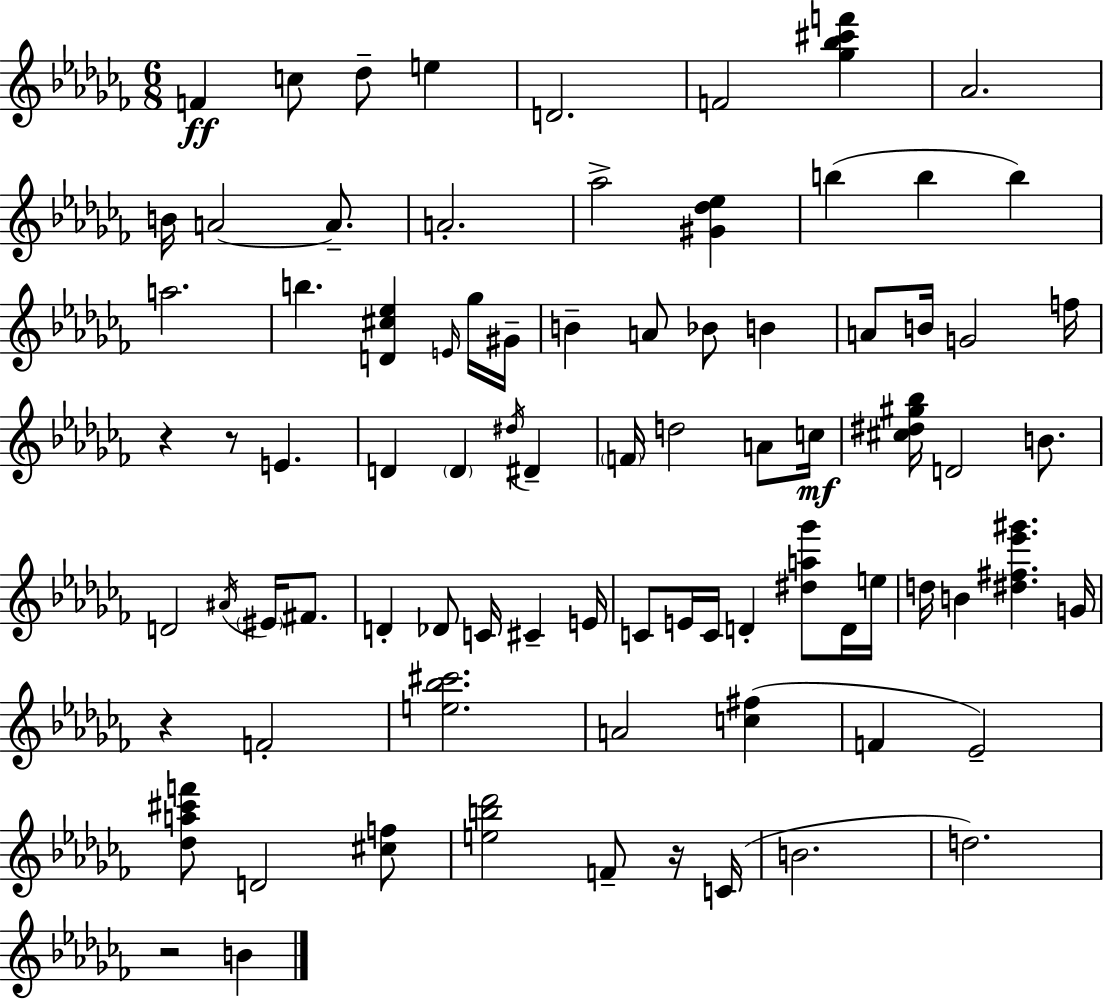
{
  \clef treble
  \numericTimeSignature
  \time 6/8
  \key aes \minor
  f'4\ff c''8 des''8-- e''4 | d'2. | f'2 <ges'' bes'' cis''' f'''>4 | aes'2. | \break b'16 a'2~ a'8.-- | a'2.-. | aes''2-> <gis' des'' ees''>4 | b''4( b''4 b''4) | \break a''2. | b''4. <d' cis'' ees''>4 \grace { e'16 } ges''16 gis'16-- | b'4-- a'8 bes'8 b'4 | a'8 b'16 g'2 f''16 | \break r4 r8 e'4. | d'4 \parenthesize d'4 \acciaccatura { dis''16 } dis'4-- | \parenthesize f'16 d''2 a'8 c''16\mf | <cis'' dis'' gis'' bes''>16 d'2 b'8. | \break d'2 \acciaccatura { ais'16 } \parenthesize eis'16 fis'8. | d'4-. des'8 c'16 cis'4-- e'16 | c'8 e'16 c'16 d'4-. <dis'' a'' ges'''>8 d'16 e''16 | d''16 b'4 <dis'' fis'' ees''' gis'''>4. g'16 | \break r4 f'2-. | <e'' bes'' cis'''>2. | a'2 <c'' fis''>4( | f'4 ees'2--) | \break <des'' a'' cis''' f'''>8 d'2 <cis'' f''>8 | <e'' b'' des'''>2 f'8-- r16 c'16( | b'2. | d''2.) | \break r2 b'4 | \bar "|."
}